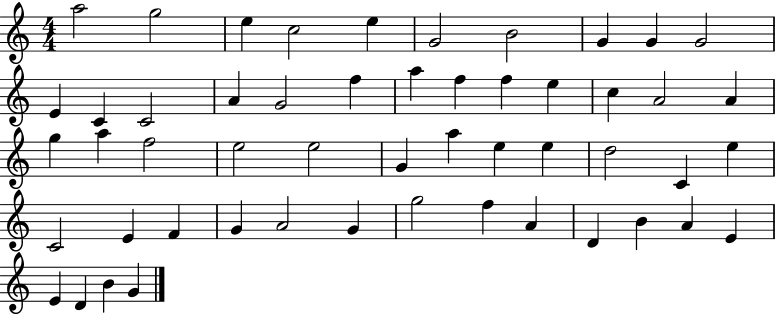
{
  \clef treble
  \numericTimeSignature
  \time 4/4
  \key c \major
  a''2 g''2 | e''4 c''2 e''4 | g'2 b'2 | g'4 g'4 g'2 | \break e'4 c'4 c'2 | a'4 g'2 f''4 | a''4 f''4 f''4 e''4 | c''4 a'2 a'4 | \break g''4 a''4 f''2 | e''2 e''2 | g'4 a''4 e''4 e''4 | d''2 c'4 e''4 | \break c'2 e'4 f'4 | g'4 a'2 g'4 | g''2 f''4 a'4 | d'4 b'4 a'4 e'4 | \break e'4 d'4 b'4 g'4 | \bar "|."
}